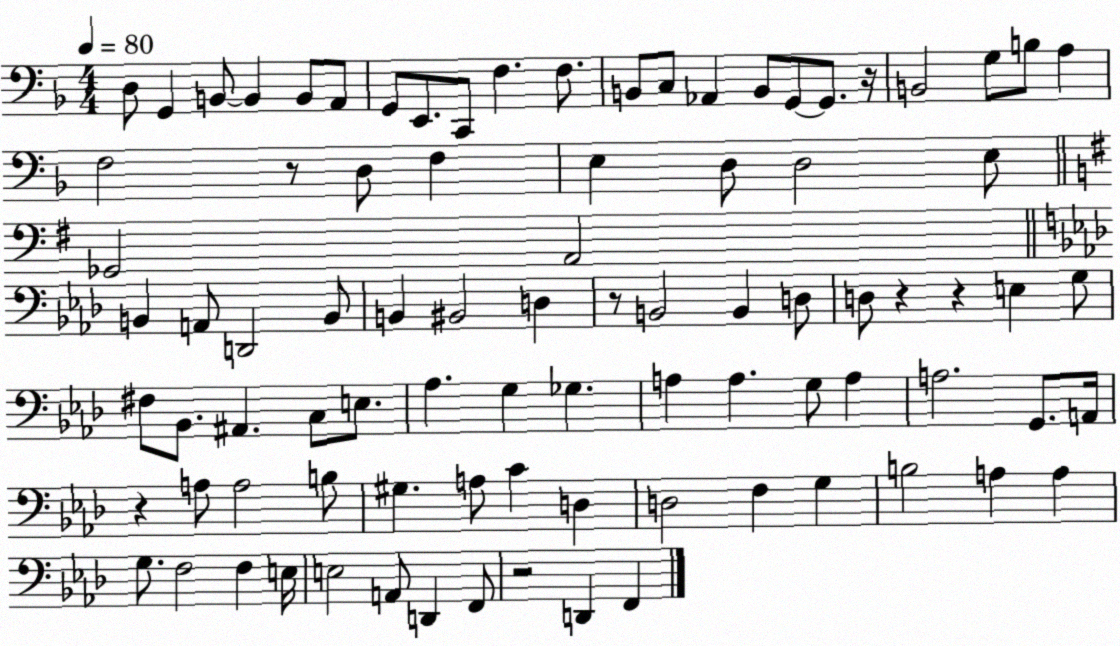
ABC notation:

X:1
T:
M:4/4
L:1/8
Q:1/4=80
K:F clef=bass
D, G,,2 =B,,- =B,,2 =B,, A,, | G,, E,,3/2 C,, F,3 F,3/2 | =B,, C, _A,,2 =B,, G,,- G,,3/2 z/2 | =B,,4 G, =B, A,2 |
F,4 z D, F,2 | E,2 D, D,4 E, ||
K:Em clef=bass
_G,,4 A,,4 ||
K:Ab clef=bass
=B,,2 =A,, =D,,4 =B,, | =B,,2 ^B,,4 =D,2 | z =B,,4 =B,,2 =D, | =D, z2 z2 =E,2 G, |
^F, B,,3/2 ^A,,3 C, =E,3/2 | A,3 G,2 _G,3 | =A,2 =A,3 G, =A,2 | =A,6 G,,3/2 =A,,/2 |
z2 =A, =A,4 =B, | ^G,3 =A, C2 =D,2 | =D,4 F,2 G,2 | =B,4 =A,2 =A,2 |
G,3/2 F,4 F,2 =E,/2 | =E,4 =A,, =D,,2 F,, | z4 =D,,2 F,,2 |]